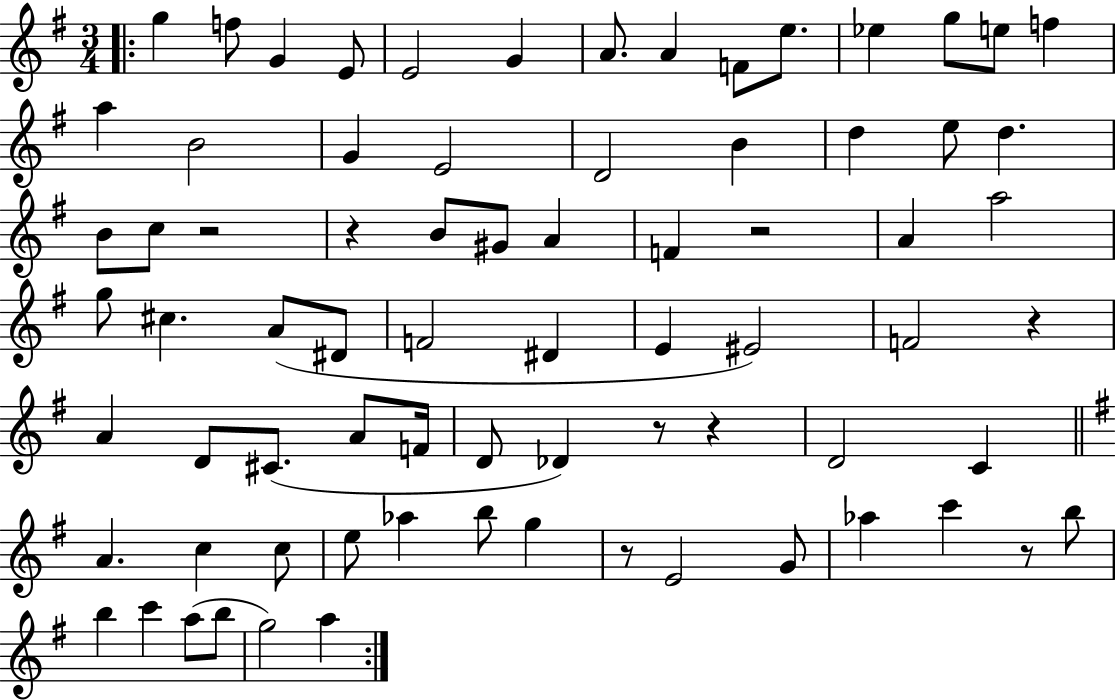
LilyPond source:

{
  \clef treble
  \numericTimeSignature
  \time 3/4
  \key g \major
  \repeat volta 2 { \bar ".|:" g''4 f''8 g'4 e'8 | e'2 g'4 | a'8. a'4 f'8 e''8. | ees''4 g''8 e''8 f''4 | \break a''4 b'2 | g'4 e'2 | d'2 b'4 | d''4 e''8 d''4. | \break b'8 c''8 r2 | r4 b'8 gis'8 a'4 | f'4 r2 | a'4 a''2 | \break g''8 cis''4. a'8( dis'8 | f'2 dis'4 | e'4 eis'2) | f'2 r4 | \break a'4 d'8 cis'8.( a'8 f'16 | d'8 des'4) r8 r4 | d'2 c'4 | \bar "||" \break \key g \major a'4. c''4 c''8 | e''8 aes''4 b''8 g''4 | r8 e'2 g'8 | aes''4 c'''4 r8 b''8 | \break b''4 c'''4 a''8( b''8 | g''2) a''4 | }
}